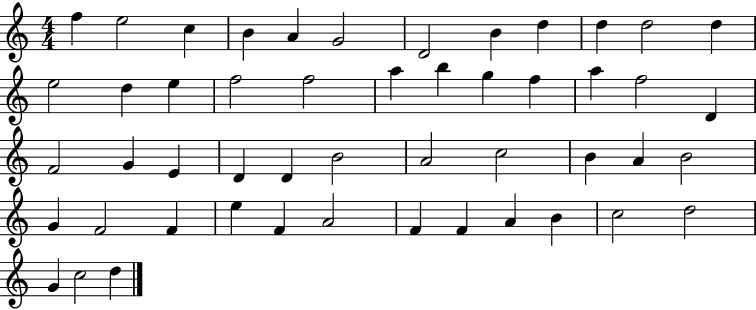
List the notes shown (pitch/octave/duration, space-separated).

F5/q E5/h C5/q B4/q A4/q G4/h D4/h B4/q D5/q D5/q D5/h D5/q E5/h D5/q E5/q F5/h F5/h A5/q B5/q G5/q F5/q A5/q F5/h D4/q F4/h G4/q E4/q D4/q D4/q B4/h A4/h C5/h B4/q A4/q B4/h G4/q F4/h F4/q E5/q F4/q A4/h F4/q F4/q A4/q B4/q C5/h D5/h G4/q C5/h D5/q